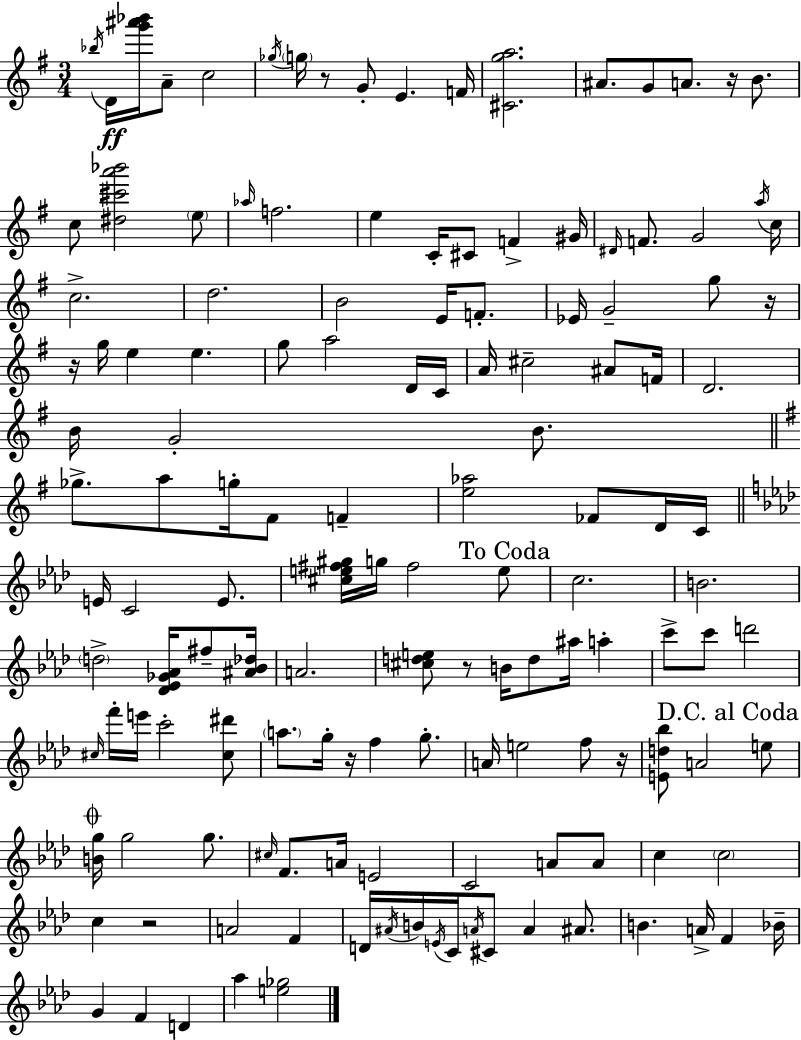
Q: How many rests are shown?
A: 8